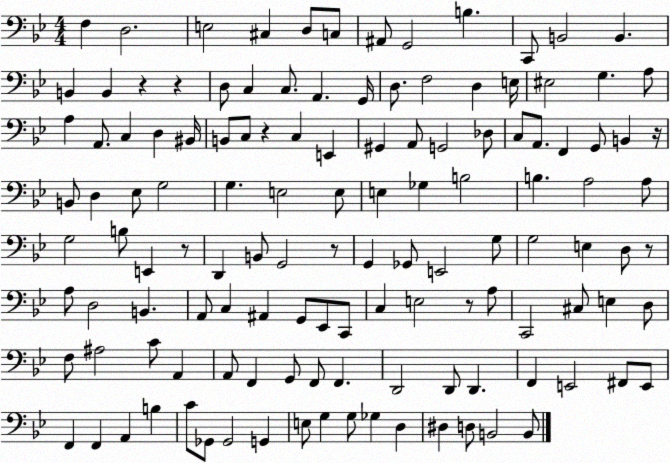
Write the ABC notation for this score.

X:1
T:
M:4/4
L:1/8
K:Bb clef=bass
F,2 D,6 | =E,4 ^C,2 D, =C, | ^A,, G,,4 =B,3 | C,, =B,,4 =B,,3 |
=B,,2 =B,,2 z2 z2 | D, C,2 C,3/2 A,,3 G,,/2 | D,3/2 F,4 D,2 =E,/2 | ^E,4 G,3 A, |
A,2 A,,3/2 C,2 D,2 ^B,,/2 | =B,, C, z2 C,2 =E,,2 | ^G,,2 A,, =G,,4 _D, | C, A,,3/2 F,,2 G,, =B,,2 z/2 |
=B,, D,2 E, G,4 | G,3 =E,4 =E, | =E,2 _G,2 =B,4 | =B,3 A,4 A, |
G,4 =B, =E,,2 z | D,,2 =B,, G,,4 z | G,,2 _G,, =E,,4 =G, | G,4 =E,2 D, z |
A, D,4 =B,,3 | A,, C,2 ^A,,2 G,, E,, C,, | C,2 =E,4 z A, | C,,4 ^C, =E,2 D, |
F, ^A,4 C =A,,2 | A,, F,,2 G,, F,, F,,3 | D,,4 D,, D,,3 | F,,2 =E,,4 ^F,, =E,, |
F,,2 F,,2 A,,2 =B,2 | C _G,, _G,,4 =G,,2 | =E, G,2 G, _G,2 D,2 | ^D,2 =D, =B,,4 =B,, |]